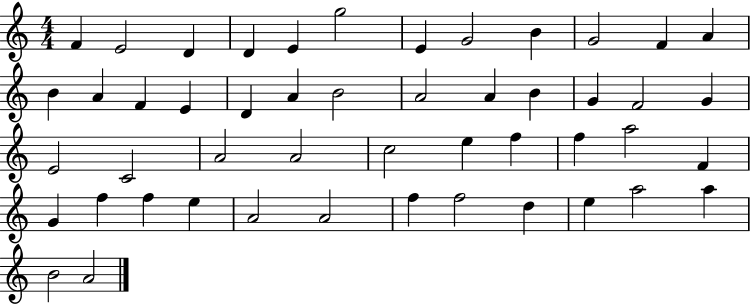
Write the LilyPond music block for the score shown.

{
  \clef treble
  \numericTimeSignature
  \time 4/4
  \key c \major
  f'4 e'2 d'4 | d'4 e'4 g''2 | e'4 g'2 b'4 | g'2 f'4 a'4 | \break b'4 a'4 f'4 e'4 | d'4 a'4 b'2 | a'2 a'4 b'4 | g'4 f'2 g'4 | \break e'2 c'2 | a'2 a'2 | c''2 e''4 f''4 | f''4 a''2 f'4 | \break g'4 f''4 f''4 e''4 | a'2 a'2 | f''4 f''2 d''4 | e''4 a''2 a''4 | \break b'2 a'2 | \bar "|."
}